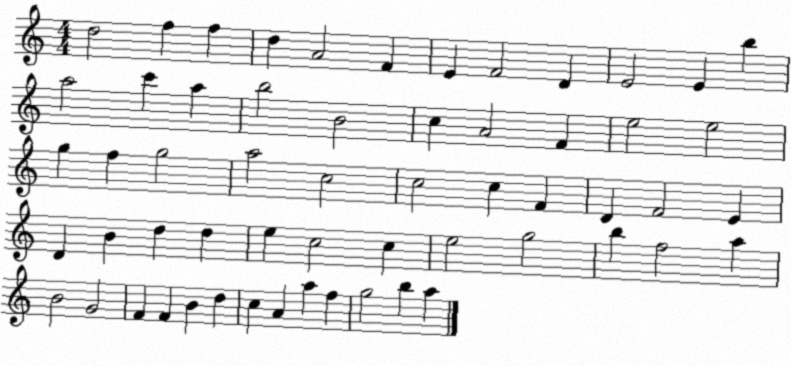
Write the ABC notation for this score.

X:1
T:
M:4/4
L:1/8
K:C
d4 f2 f2 | d2 A4 F2 | E2 F4 D2 | E4 E2 b2 |
a4 c'2 a2 | b4 B4 | c2 A4 F2 | e4 e4 |
g2 f2 g4 | a4 c4 | c4 c2 F2 | D2 F4 E2 |
D2 B2 d2 d2 | e2 c4 c2 | e4 g4 | b2 f4 a2 |
B4 G4 | F2 F2 B2 d2 | c2 A2 a2 f2 | g4 b2 a2 |]